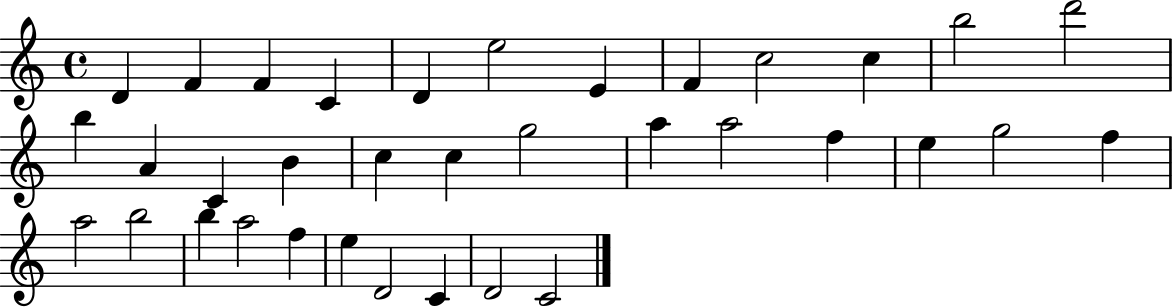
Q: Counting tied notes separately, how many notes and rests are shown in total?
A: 35